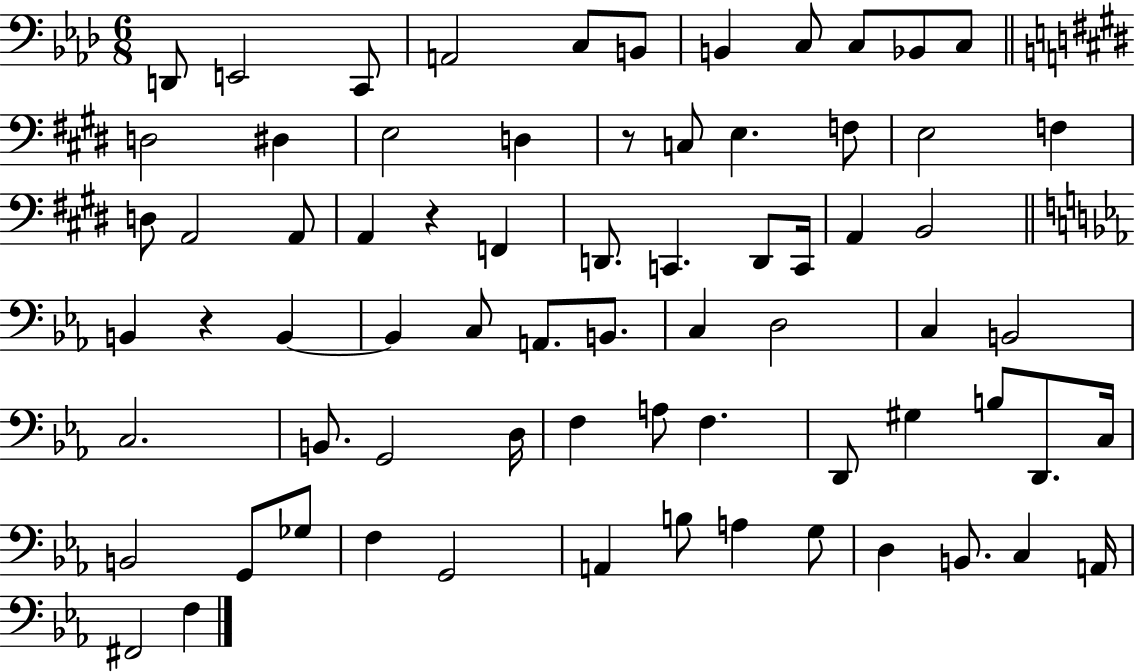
D2/e E2/h C2/e A2/h C3/e B2/e B2/q C3/e C3/e Bb2/e C3/e D3/h D#3/q E3/h D3/q R/e C3/e E3/q. F3/e E3/h F3/q D3/e A2/h A2/e A2/q R/q F2/q D2/e. C2/q. D2/e C2/s A2/q B2/h B2/q R/q B2/q B2/q C3/e A2/e. B2/e. C3/q D3/h C3/q B2/h C3/h. B2/e. G2/h D3/s F3/q A3/e F3/q. D2/e G#3/q B3/e D2/e. C3/s B2/h G2/e Gb3/e F3/q G2/h A2/q B3/e A3/q G3/e D3/q B2/e. C3/q A2/s F#2/h F3/q